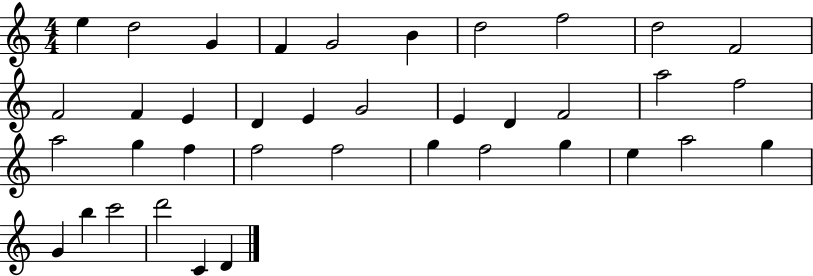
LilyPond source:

{
  \clef treble
  \numericTimeSignature
  \time 4/4
  \key c \major
  e''4 d''2 g'4 | f'4 g'2 b'4 | d''2 f''2 | d''2 f'2 | \break f'2 f'4 e'4 | d'4 e'4 g'2 | e'4 d'4 f'2 | a''2 f''2 | \break a''2 g''4 f''4 | f''2 f''2 | g''4 f''2 g''4 | e''4 a''2 g''4 | \break g'4 b''4 c'''2 | d'''2 c'4 d'4 | \bar "|."
}